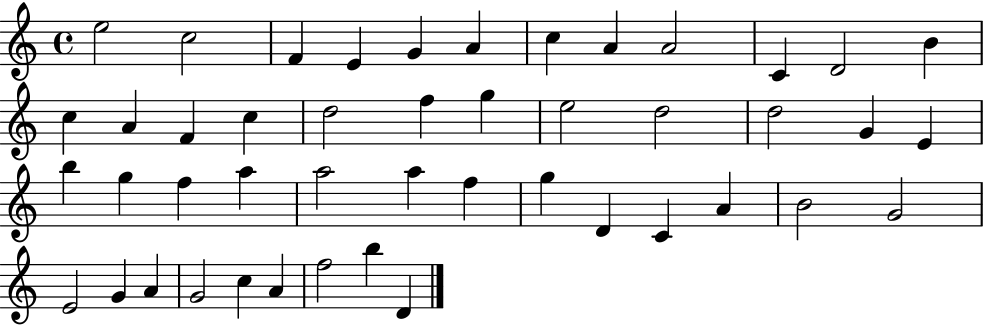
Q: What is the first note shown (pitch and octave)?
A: E5